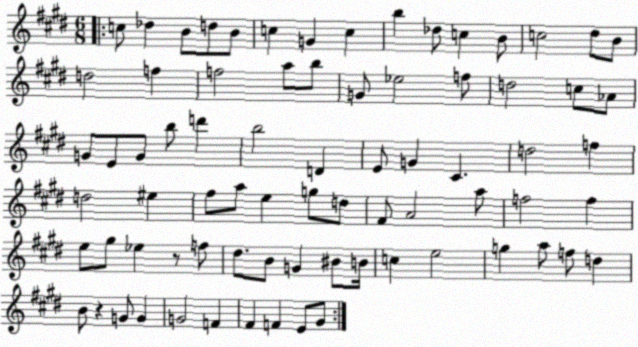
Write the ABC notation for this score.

X:1
T:
M:6/8
L:1/8
K:E
|: =c _d2 B =d B | =c2 =G2 =c2 | b2 _d =c2 B | =c4 d B |
=d4 =f2 | =f4 a b | =G _e4 =f | =d4 =c _A |
=G E =G b =d'2 | b4 =D2 | E =G2 C3 | =d4 =f2 |
=d4 ^e2 | f a e2 =g =d | F A4 a | =f4 =f2 |
e g _e2 z =f | d3/2 B =G2 ^B =B/2 | =c2 e4 | =g2 a =f =d2 |
B z2 =G =G2 | =G4 =F2 | F2 =F2 E G :|